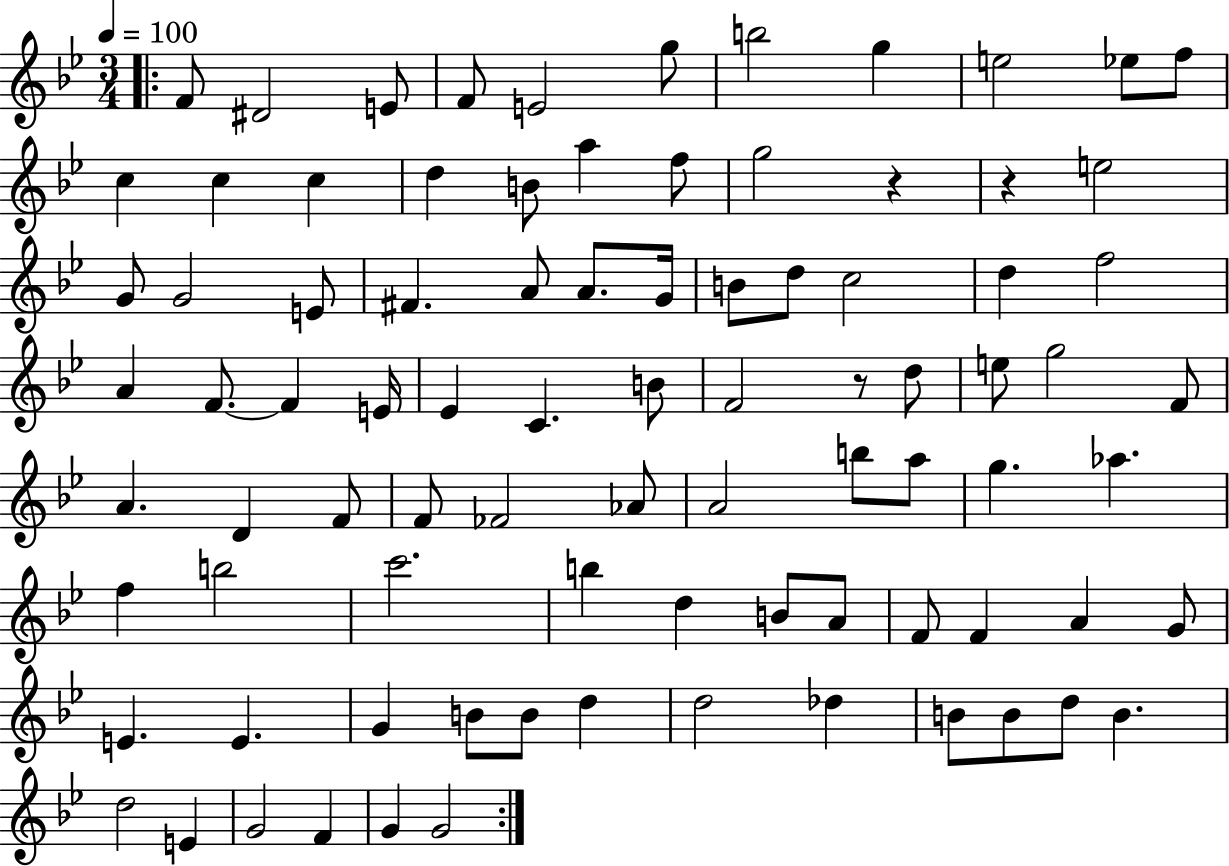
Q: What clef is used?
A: treble